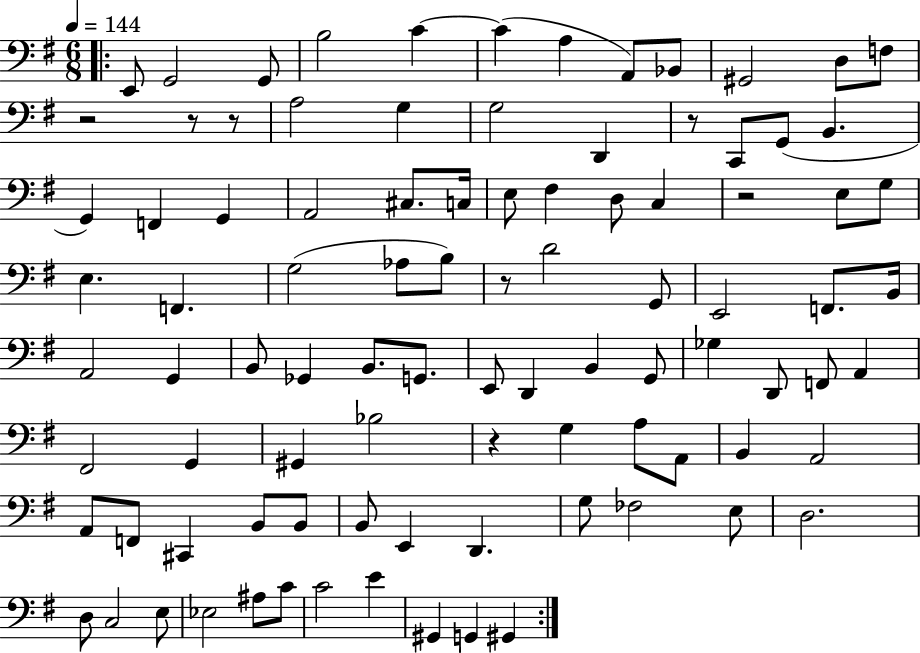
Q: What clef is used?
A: bass